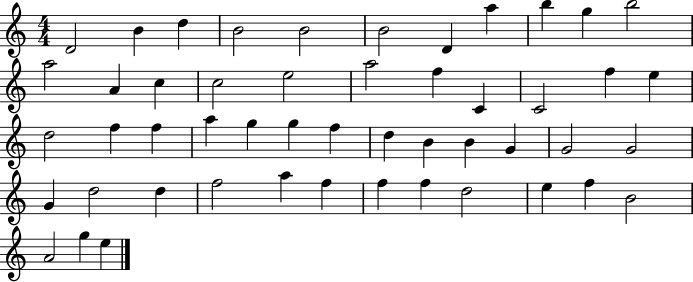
{
  \clef treble
  \numericTimeSignature
  \time 4/4
  \key c \major
  d'2 b'4 d''4 | b'2 b'2 | b'2 d'4 a''4 | b''4 g''4 b''2 | \break a''2 a'4 c''4 | c''2 e''2 | a''2 f''4 c'4 | c'2 f''4 e''4 | \break d''2 f''4 f''4 | a''4 g''4 g''4 f''4 | d''4 b'4 b'4 g'4 | g'2 g'2 | \break g'4 d''2 d''4 | f''2 a''4 f''4 | f''4 f''4 d''2 | e''4 f''4 b'2 | \break a'2 g''4 e''4 | \bar "|."
}